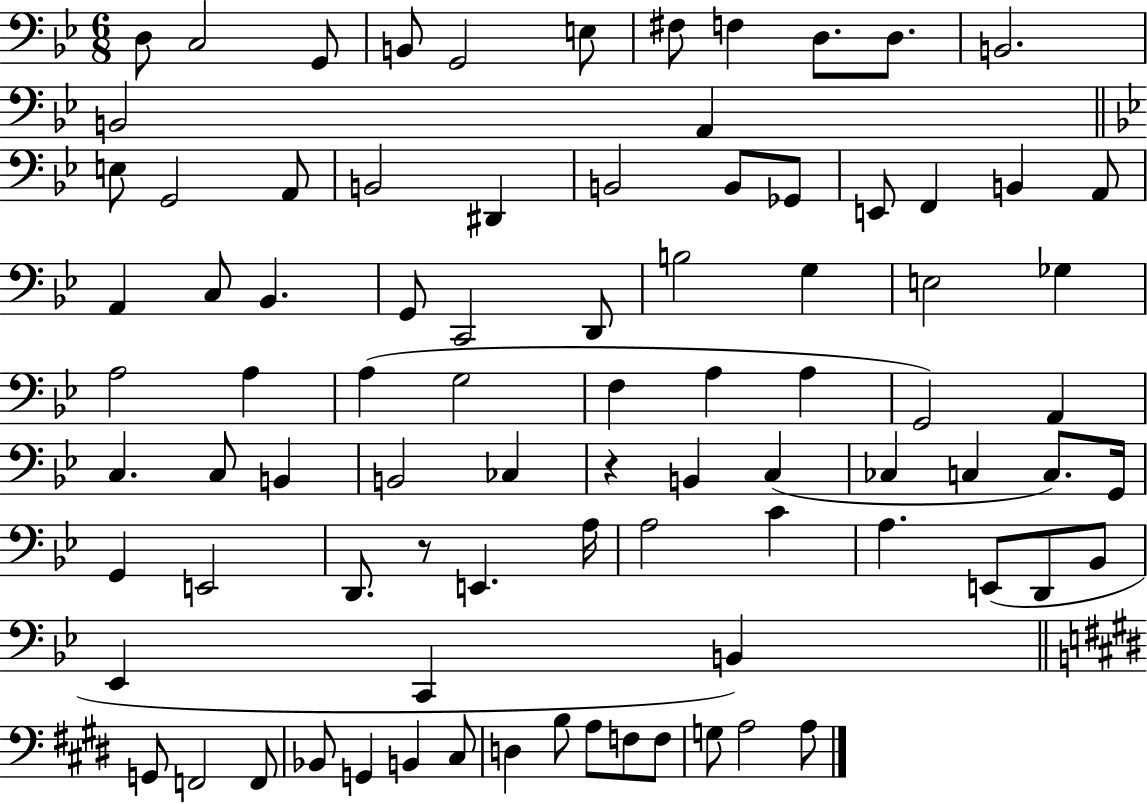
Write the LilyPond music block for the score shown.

{
  \clef bass
  \numericTimeSignature
  \time 6/8
  \key bes \major
  d8 c2 g,8 | b,8 g,2 e8 | fis8 f4 d8. d8. | b,2. | \break b,2 a,4 | \bar "||" \break \key g \minor e8 g,2 a,8 | b,2 dis,4 | b,2 b,8 ges,8 | e,8 f,4 b,4 a,8 | \break a,4 c8 bes,4. | g,8 c,2 d,8 | b2 g4 | e2 ges4 | \break a2 a4 | a4( g2 | f4 a4 a4 | g,2) a,4 | \break c4. c8 b,4 | b,2 ces4 | r4 b,4 c4( | ces4 c4 c8.) g,16 | \break g,4 e,2 | d,8. r8 e,4. a16 | a2 c'4 | a4. e,8( d,8 bes,8 | \break ees,4 c,4 b,4) | \bar "||" \break \key e \major g,8 f,2 f,8 | bes,8 g,4 b,4 cis8 | d4 b8 a8 f8 f8 | g8 a2 a8 | \break \bar "|."
}